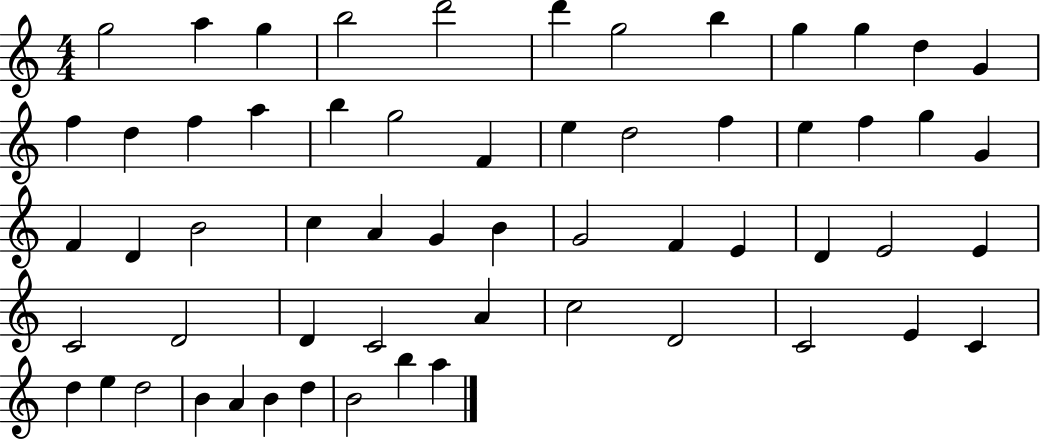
G5/h A5/q G5/q B5/h D6/h D6/q G5/h B5/q G5/q G5/q D5/q G4/q F5/q D5/q F5/q A5/q B5/q G5/h F4/q E5/q D5/h F5/q E5/q F5/q G5/q G4/q F4/q D4/q B4/h C5/q A4/q G4/q B4/q G4/h F4/q E4/q D4/q E4/h E4/q C4/h D4/h D4/q C4/h A4/q C5/h D4/h C4/h E4/q C4/q D5/q E5/q D5/h B4/q A4/q B4/q D5/q B4/h B5/q A5/q